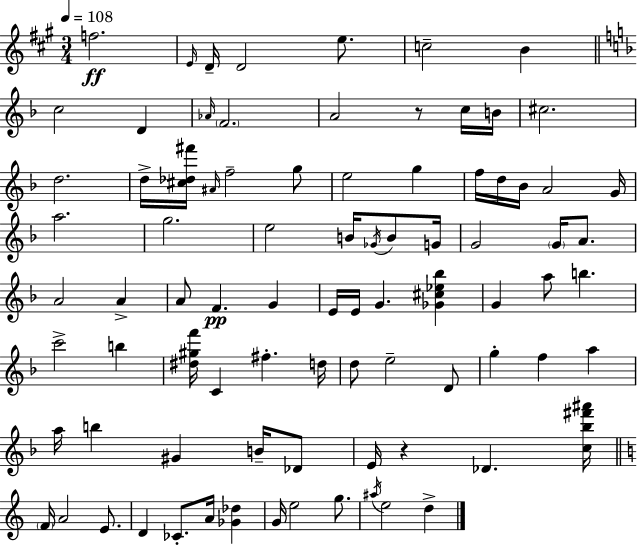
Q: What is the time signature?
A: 3/4